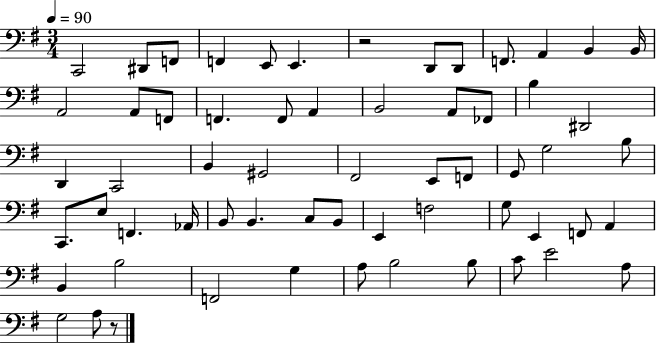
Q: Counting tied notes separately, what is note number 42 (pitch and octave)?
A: E2